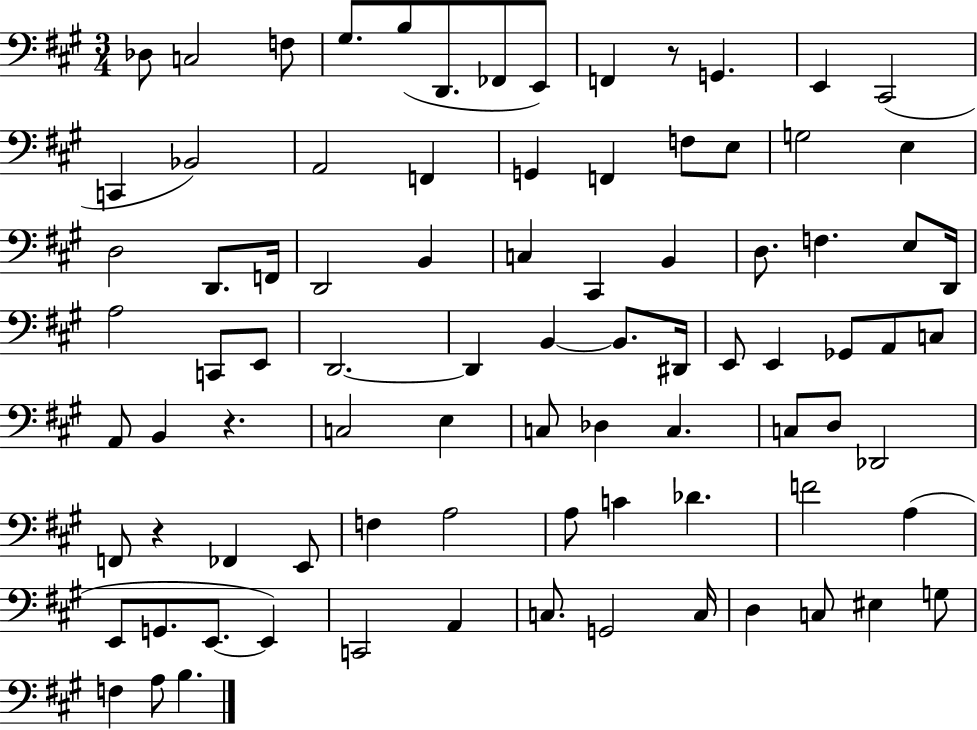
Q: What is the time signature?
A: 3/4